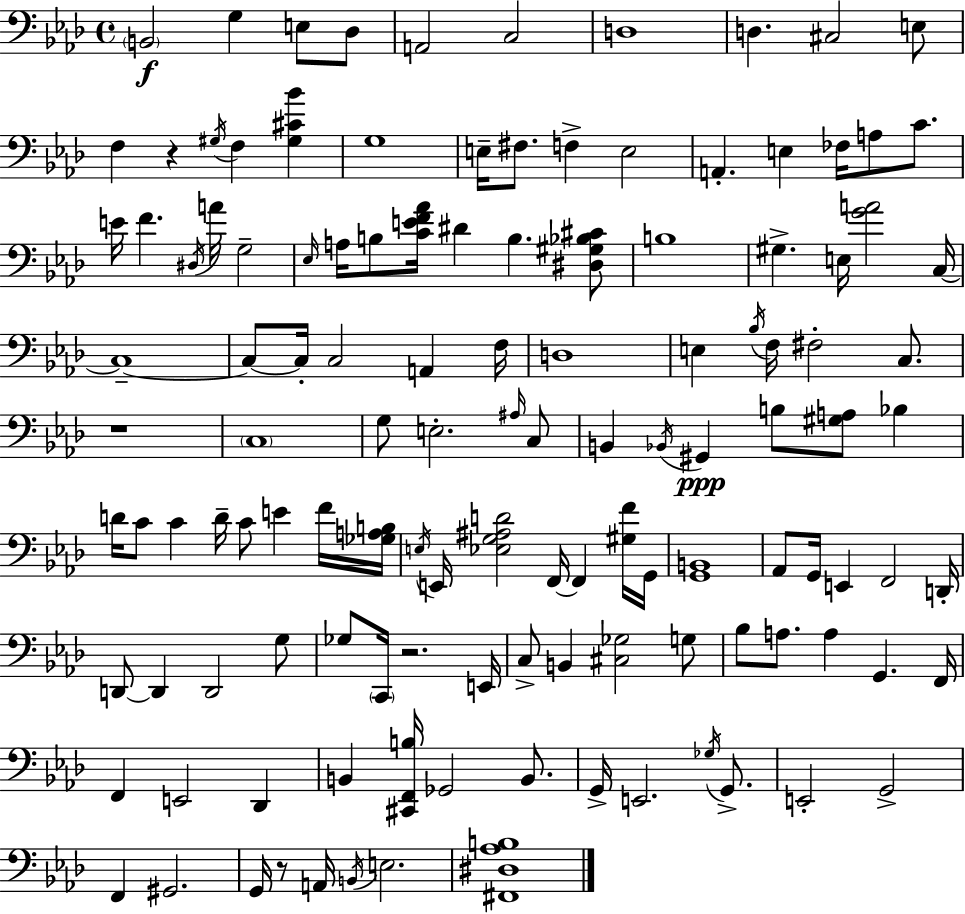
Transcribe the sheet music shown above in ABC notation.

X:1
T:
M:C
L:1/8
K:Fm clef=bass
!f!=B,,4 G,2 =E, D, | =A,,4 C,4 | =D,8 | =D,3 ^C,4 =E, |
F,2 z2 {/^G,/2} F,2 [^G,^CB]2 | G,8 | !tenuto!=E,/2 ^F,3/2 !accent!=F,2 =E,4 | .=A,,3 =E,2 _F,/2 =A, C3/2 |
=E/2 F3 {/^D,/2} =A/2 !tenuto!G,4 | {E,/2} =A,/2 =B, [C=EF_A]/2 ^D2 =B,3 [^D,^G,_B,^C] | =B,8 | !accent!^G,3 =E,/2 [=G=A]4 C,/2- |
!tenuto!C,8- | C,- .C,/2 C,4 =A,,2 F,/2 | =D,8 | =E,2 {/B,/2} F,/2 .^F,4 C,3/2 |
z8 | C,8 | G, .=E,6 {^A,/2} C, | =B,,2 {/_B,,/2} !ppp!^G,,2 =B, [^G,=A,] _B,2 |
=D/2 C C2 !tenuto!=D/2 C =E2 F/2 [_G,=A,=B,]/2 | {/=E,/2} =E,,/2 [_E,G,^A,=D]4 F,,/2- F,,2 [^G,F]/2 =G,,/2 | [G,,=B,,]8 | A,, G,,/2 =E,,2 F,,4 .=D,,/2 |
=D,,- =D,,2 =D,,4 G, | _G, C,,/2 z6 =E,,/2 | !accent!C, =B,,2 [^C,_G,]4 =G, | B, =A,3/2 =A,2 G,,3 F,,/2 |
F,,2 =E,,4 D,,2 | =B,,2 [^C,,F,,=B,]/2 _G,,4 =B,,3/2 | !accent!G,,/2 =E,,6 {/_G,/2} !accent!=G,,3/2 | .=E,,4 !accent!G,,4 |
F,,2 ^G,,6 | G,,/2 z =A,,/2 {/=B,,/2} =E,6 | [^F,,^D,A,=B,]8 |]